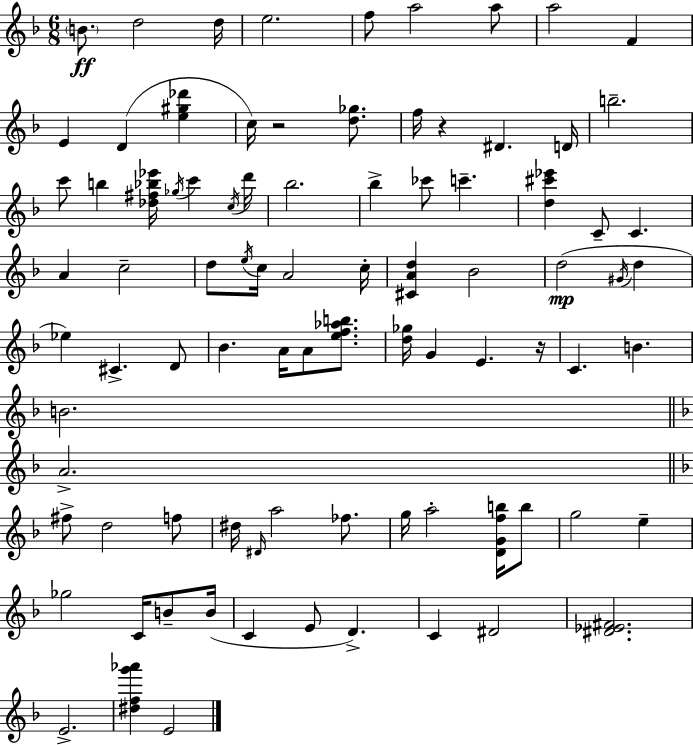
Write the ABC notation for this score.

X:1
T:
M:6/8
L:1/8
K:F
!ff!=B3/2 d4 d/2 | e6 | f a4 a | a4 F2 |
E2 (D2 [e^g_d']2 | c/2) z4 [d_g]3/2 | f/2 z2 ^D3 =D/2 | !tenuto!=b6 |
c' =b2 [_d^f_b_e']/2 {/_g/2} c'2 {/c/2} =d'/2 | b6 | !accent!b2 _c' !tenuto!=c'3 | [d^c'_e']2 !tenuto!=C =C3 |
A2 !tenuto!c4 | d {/e/2} c/2 A4 .c/2 | [^CAd]2 B4 | (!mp!d4 {/^G/2} d2 |
_e2) !accent!^C3 D | B3 A/2 A [ef_a=b]3/2 | [d_g]/2 =G2 E3 z/2 | C3 =B3 |
=B6 ||
K:F
!accent!A6 ||
K:F
!accent!^f d4 =f | ^d/2 {^D/2} a4 _f3/2 | g/2 .a4 [DGf=b]/2 =b | g4 !tenuto!e2 |
_g4 C/2 !tenuto!=B (=B/2 | C2 E !accent!D3) | C2 ^D4 | [^D_E^F]6 |
!accent!E6 | [^dfg'_a']2 E4 |]